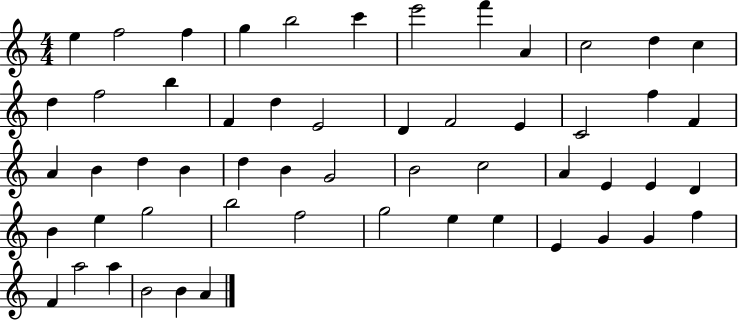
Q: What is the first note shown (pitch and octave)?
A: E5